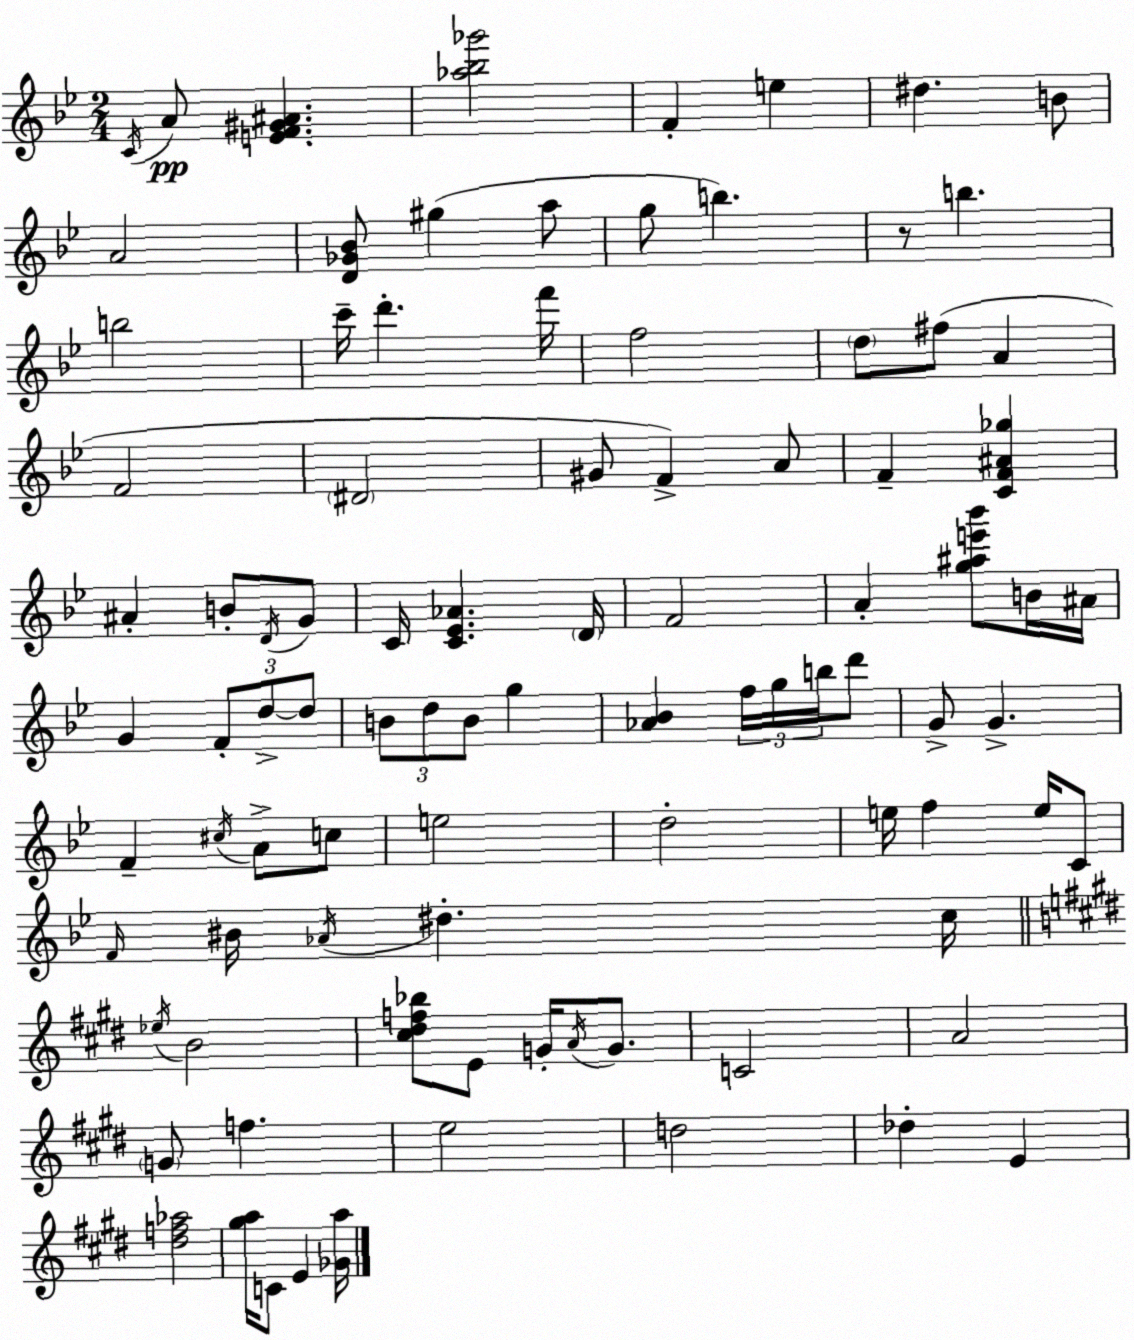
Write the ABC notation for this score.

X:1
T:
M:2/4
L:1/8
K:Bb
{/C/2} !pp!A [=EF^G^A]3 | [_ab_g']4 | .F2 =e2 | ^d3 =B |
A4 | [D_GB] (^g2 a | g =b3) | z =b3 |
=b4 | !tenuto!c'/2 .d'3 f'/2 | f4 | d (^f A2 |
F4 | ^D4 | ^G !accent!F2) A | !tenuto!F2 [CF^A_g]2 |
.^A2 .=B {/D/2} G | C/2 [CE_A]3 D/2 | F4 | .A2 [g^a=e'b'] =B/2 ^A/2 |
G2 (3.F !accent!d- d | (3=B d =B g2 | [_AB]2 (3f/2 g/2 =b/2 d' | !accent!G !accent!G3 |
!tenuto!F2 {/^c/2} !accent!A =c | =e4 | .d4 | =e/2 f2 =e/2 C |
{F/2} ^B/2 {/_A/2} .^d3 c/2 ||
K:E
{/_e/2} B4 | [cd=f_b] E .=G/2 {/A/2} =G3/2 | =C4 | A4 |
=G =f3 | e4 | =d4 | ._d2 E2 |
[d=f_a]4 | [ga]/2 =C E2 [_Ga]/2 |]